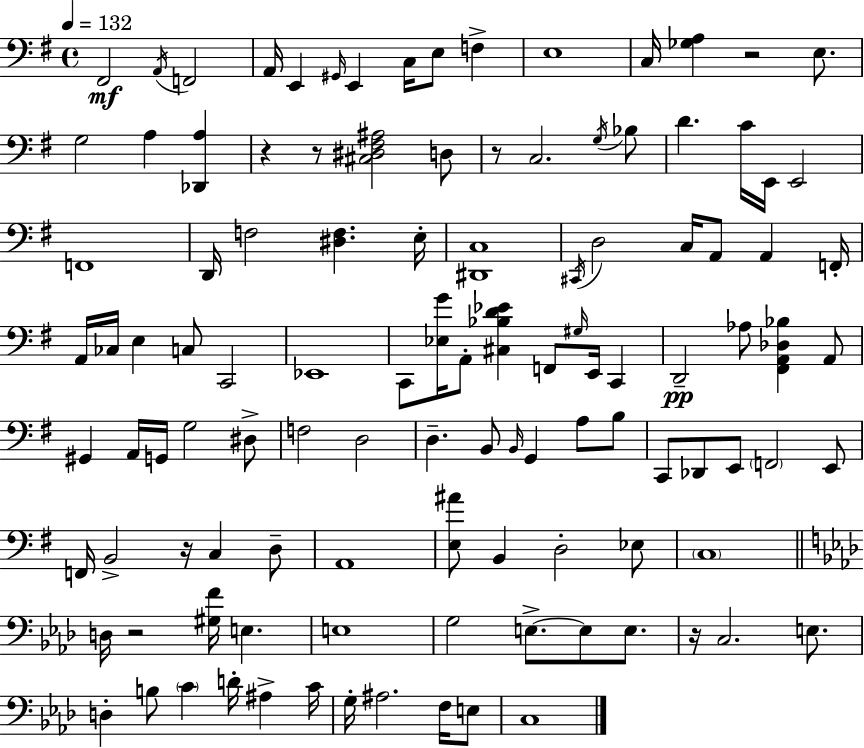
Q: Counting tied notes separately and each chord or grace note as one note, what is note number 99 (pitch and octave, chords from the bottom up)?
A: A#3